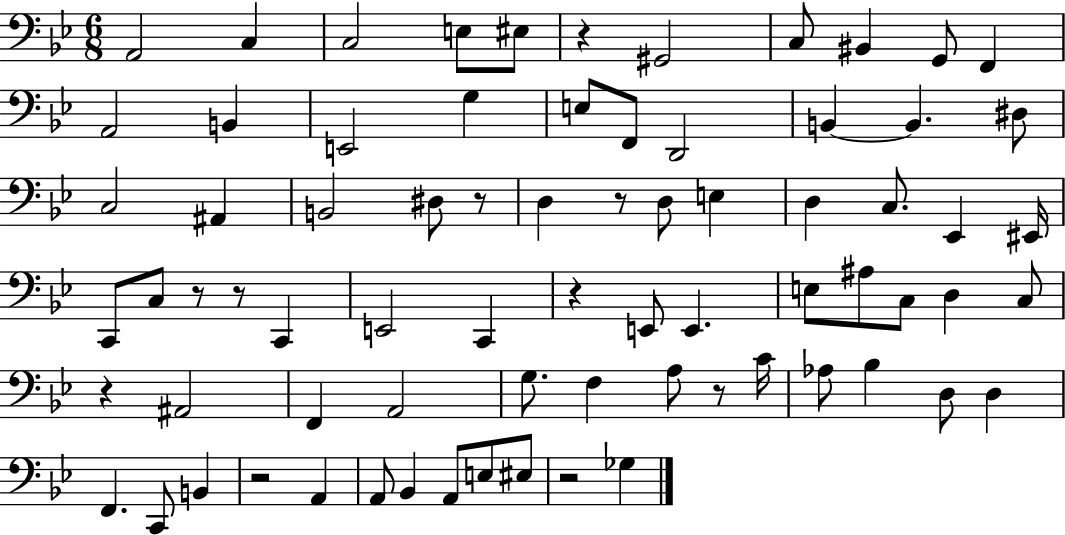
X:1
T:
M:6/8
L:1/8
K:Bb clef=bass
A,,4 C,2 | C,4 =E, ^E, | z2 ^G,,4 | C, ^B,,2 G,, F,,2 |
A,,4 =B,,2 | =E,,4 G,2 | =E, F,, D,,4 | =B,,2- =B,,3 ^D, |
C,4 ^A,,2 | =B,,4 ^D, z | D,2 z D, =E,2 | D,2 C,3/2 E,,2 ^E,,/2 |
C,, C, z z C,,2 | =E,,4 C,,2 | z2 =E,, =E,,3 | =E, ^A, C, D,2 C, |
z2 ^A,,4 | F,,2 A,,4 | G,3/2 F,2 A, z C/2 | _A, B,2 D, D,2 |
F,,3 C,, =B,,2 | z4 A,,2 | A,, B,,2 A,, =E, ^E, | z4 _G,2 |]